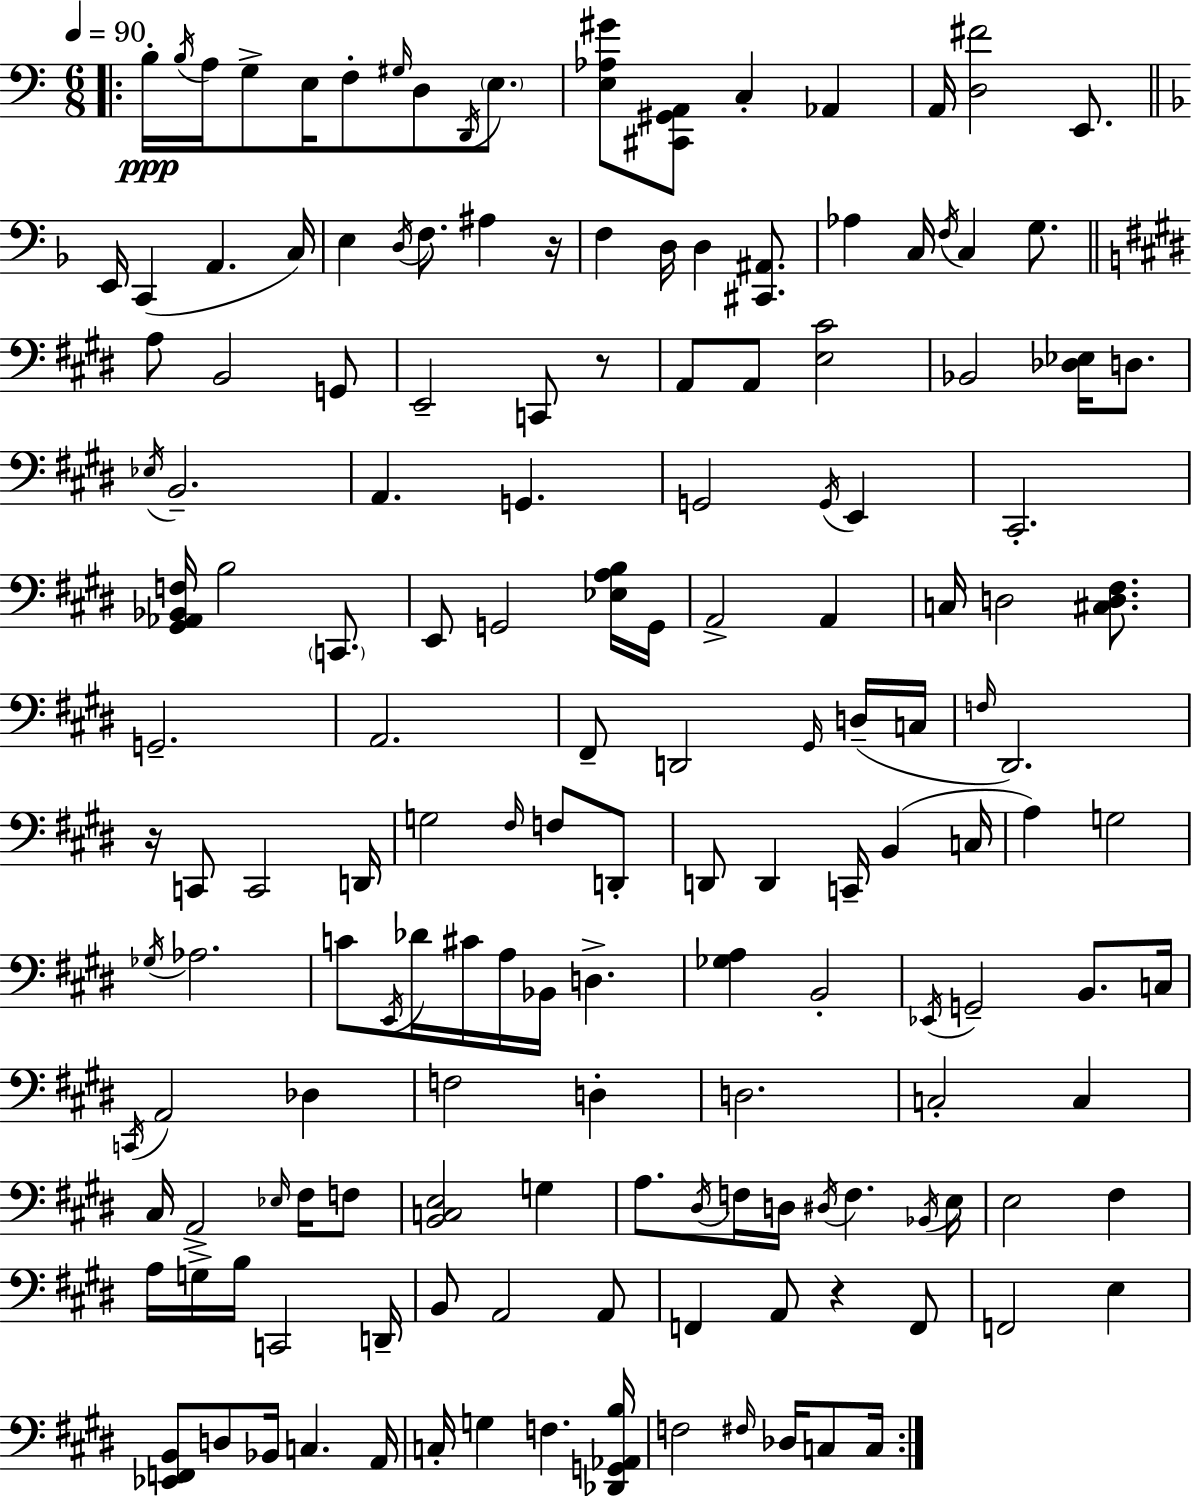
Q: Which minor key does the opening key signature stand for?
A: A minor